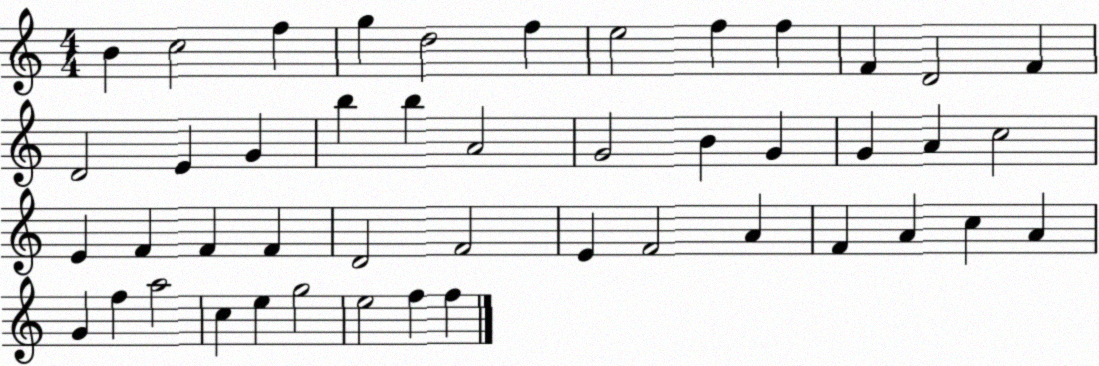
X:1
T:
M:4/4
L:1/8
K:C
B2 c4 f2 | g2 d4 f2 | e4 f2 f2 | F2 D4 F2 |
D4 E2 G2 | b2 b2 A4 | G4 B2 G2 | G2 A2 c4 |
E2 F2 F2 F2 | D4 F4 | E2 F4 A2 | F2 A2 c2 A2 |
G2 f2 a4 | c2 e2 g4 | e4 f2 f2 |]